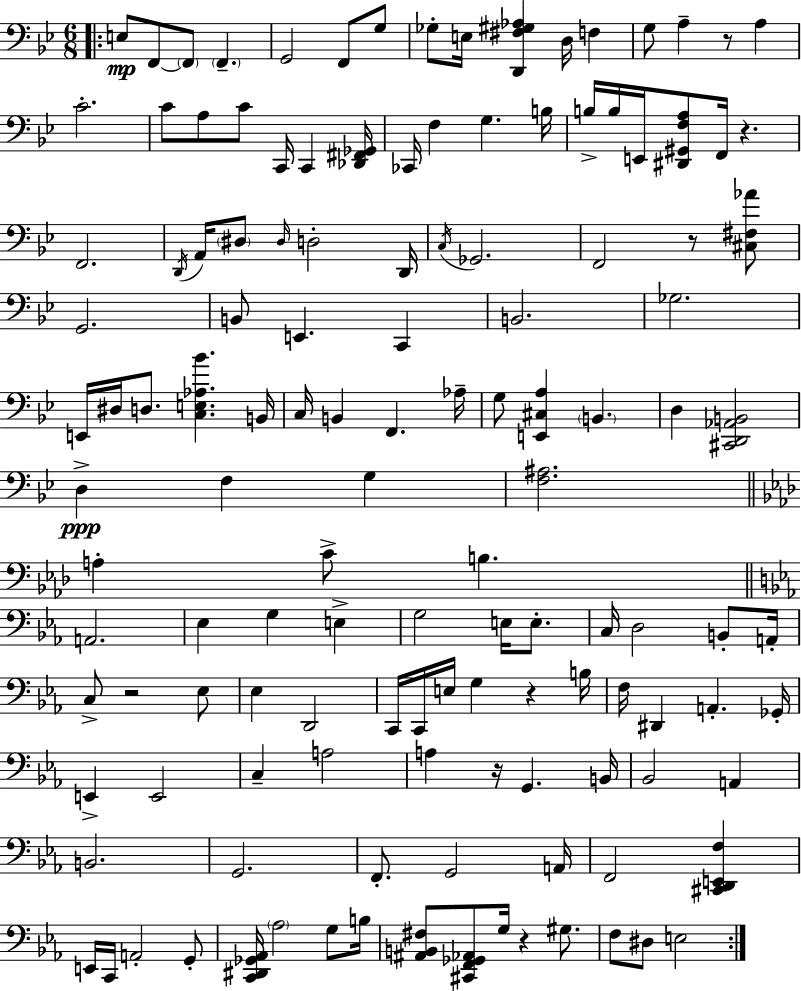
E3/e F2/e F2/e F2/q. G2/h F2/e G3/e Gb3/e E3/s [D2,F#3,G#3,Ab3]/q D3/s F3/q G3/e A3/q R/e A3/q C4/h. C4/e A3/e C4/e C2/s C2/q [Db2,F#2,Gb2]/s Cb2/s F3/q G3/q. B3/s B3/s B3/s E2/s [D#2,G#2,F3,A3]/e F2/s R/q. F2/h. {D2/s} A2/s D#3/e {D#3/s} D3/h D2/s {C3/s} Gb2/h. F2/h R/e [C#3,F#3,Ab4]/e G2/h. B2/e E2/q. C2/q B2/h. Gb3/h. E2/s D#3/s D3/e. [C3,E3,Ab3,Bb4]/q. B2/s C3/s B2/q F2/q. Ab3/s G3/e [E2,C#3,A3]/q B2/q. D3/q [C#2,D2,Ab2,B2]/h D3/q F3/q G3/q [F3,A#3]/h. A3/q C4/e B3/q. A2/h. Eb3/q G3/q E3/q G3/h E3/s E3/e. C3/s D3/h B2/e A2/s C3/e R/h Eb3/e Eb3/q D2/h C2/s C2/s E3/s G3/q R/q B3/s F3/s D#2/q A2/q. Gb2/s E2/q E2/h C3/q A3/h A3/q R/s G2/q. B2/s Bb2/h A2/q B2/h. G2/h. F2/e. G2/h A2/s F2/h [C#2,D2,E2,F3]/q E2/s C2/s A2/h G2/e [C2,D#2,Gb2,Ab2]/s Ab3/h G3/e B3/s [A#2,B2,F#3]/e [C#2,F2,Gb2,Ab2]/e G3/s R/q G#3/e. F3/e D#3/e E3/h